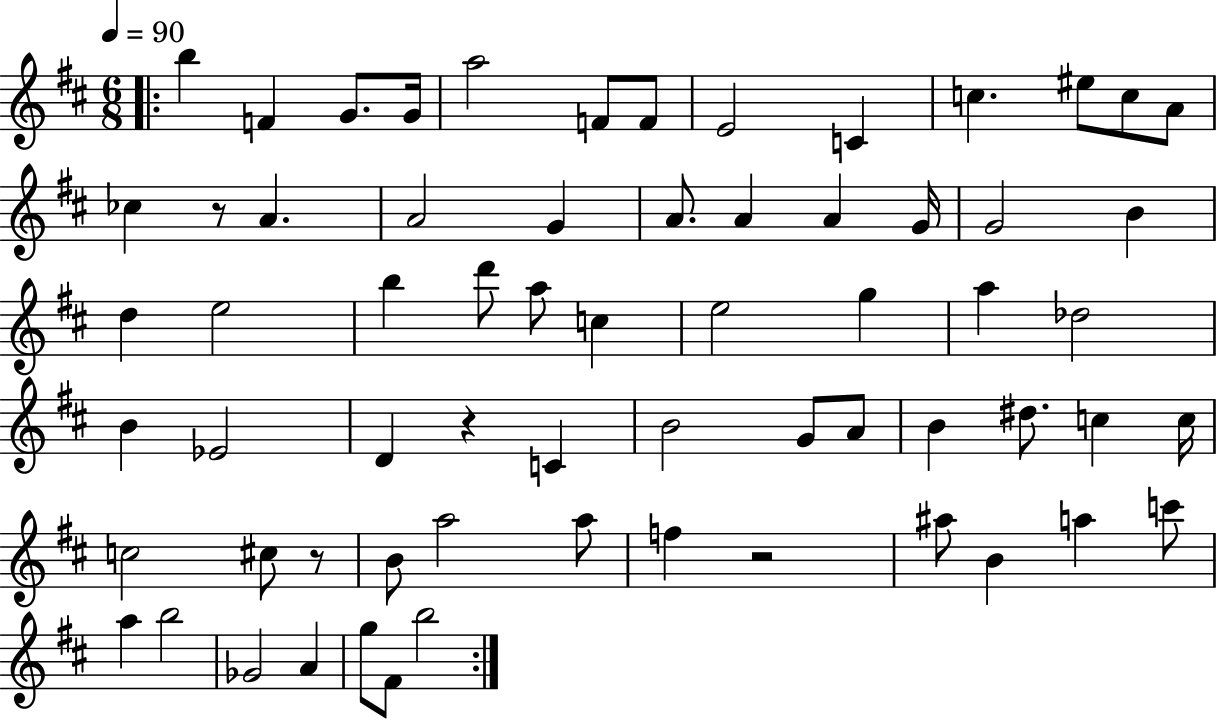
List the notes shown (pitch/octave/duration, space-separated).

B5/q F4/q G4/e. G4/s A5/h F4/e F4/e E4/h C4/q C5/q. E#5/e C5/e A4/e Cb5/q R/e A4/q. A4/h G4/q A4/e. A4/q A4/q G4/s G4/h B4/q D5/q E5/h B5/q D6/e A5/e C5/q E5/h G5/q A5/q Db5/h B4/q Eb4/h D4/q R/q C4/q B4/h G4/e A4/e B4/q D#5/e. C5/q C5/s C5/h C#5/e R/e B4/e A5/h A5/e F5/q R/h A#5/e B4/q A5/q C6/e A5/q B5/h Gb4/h A4/q G5/e F#4/e B5/h